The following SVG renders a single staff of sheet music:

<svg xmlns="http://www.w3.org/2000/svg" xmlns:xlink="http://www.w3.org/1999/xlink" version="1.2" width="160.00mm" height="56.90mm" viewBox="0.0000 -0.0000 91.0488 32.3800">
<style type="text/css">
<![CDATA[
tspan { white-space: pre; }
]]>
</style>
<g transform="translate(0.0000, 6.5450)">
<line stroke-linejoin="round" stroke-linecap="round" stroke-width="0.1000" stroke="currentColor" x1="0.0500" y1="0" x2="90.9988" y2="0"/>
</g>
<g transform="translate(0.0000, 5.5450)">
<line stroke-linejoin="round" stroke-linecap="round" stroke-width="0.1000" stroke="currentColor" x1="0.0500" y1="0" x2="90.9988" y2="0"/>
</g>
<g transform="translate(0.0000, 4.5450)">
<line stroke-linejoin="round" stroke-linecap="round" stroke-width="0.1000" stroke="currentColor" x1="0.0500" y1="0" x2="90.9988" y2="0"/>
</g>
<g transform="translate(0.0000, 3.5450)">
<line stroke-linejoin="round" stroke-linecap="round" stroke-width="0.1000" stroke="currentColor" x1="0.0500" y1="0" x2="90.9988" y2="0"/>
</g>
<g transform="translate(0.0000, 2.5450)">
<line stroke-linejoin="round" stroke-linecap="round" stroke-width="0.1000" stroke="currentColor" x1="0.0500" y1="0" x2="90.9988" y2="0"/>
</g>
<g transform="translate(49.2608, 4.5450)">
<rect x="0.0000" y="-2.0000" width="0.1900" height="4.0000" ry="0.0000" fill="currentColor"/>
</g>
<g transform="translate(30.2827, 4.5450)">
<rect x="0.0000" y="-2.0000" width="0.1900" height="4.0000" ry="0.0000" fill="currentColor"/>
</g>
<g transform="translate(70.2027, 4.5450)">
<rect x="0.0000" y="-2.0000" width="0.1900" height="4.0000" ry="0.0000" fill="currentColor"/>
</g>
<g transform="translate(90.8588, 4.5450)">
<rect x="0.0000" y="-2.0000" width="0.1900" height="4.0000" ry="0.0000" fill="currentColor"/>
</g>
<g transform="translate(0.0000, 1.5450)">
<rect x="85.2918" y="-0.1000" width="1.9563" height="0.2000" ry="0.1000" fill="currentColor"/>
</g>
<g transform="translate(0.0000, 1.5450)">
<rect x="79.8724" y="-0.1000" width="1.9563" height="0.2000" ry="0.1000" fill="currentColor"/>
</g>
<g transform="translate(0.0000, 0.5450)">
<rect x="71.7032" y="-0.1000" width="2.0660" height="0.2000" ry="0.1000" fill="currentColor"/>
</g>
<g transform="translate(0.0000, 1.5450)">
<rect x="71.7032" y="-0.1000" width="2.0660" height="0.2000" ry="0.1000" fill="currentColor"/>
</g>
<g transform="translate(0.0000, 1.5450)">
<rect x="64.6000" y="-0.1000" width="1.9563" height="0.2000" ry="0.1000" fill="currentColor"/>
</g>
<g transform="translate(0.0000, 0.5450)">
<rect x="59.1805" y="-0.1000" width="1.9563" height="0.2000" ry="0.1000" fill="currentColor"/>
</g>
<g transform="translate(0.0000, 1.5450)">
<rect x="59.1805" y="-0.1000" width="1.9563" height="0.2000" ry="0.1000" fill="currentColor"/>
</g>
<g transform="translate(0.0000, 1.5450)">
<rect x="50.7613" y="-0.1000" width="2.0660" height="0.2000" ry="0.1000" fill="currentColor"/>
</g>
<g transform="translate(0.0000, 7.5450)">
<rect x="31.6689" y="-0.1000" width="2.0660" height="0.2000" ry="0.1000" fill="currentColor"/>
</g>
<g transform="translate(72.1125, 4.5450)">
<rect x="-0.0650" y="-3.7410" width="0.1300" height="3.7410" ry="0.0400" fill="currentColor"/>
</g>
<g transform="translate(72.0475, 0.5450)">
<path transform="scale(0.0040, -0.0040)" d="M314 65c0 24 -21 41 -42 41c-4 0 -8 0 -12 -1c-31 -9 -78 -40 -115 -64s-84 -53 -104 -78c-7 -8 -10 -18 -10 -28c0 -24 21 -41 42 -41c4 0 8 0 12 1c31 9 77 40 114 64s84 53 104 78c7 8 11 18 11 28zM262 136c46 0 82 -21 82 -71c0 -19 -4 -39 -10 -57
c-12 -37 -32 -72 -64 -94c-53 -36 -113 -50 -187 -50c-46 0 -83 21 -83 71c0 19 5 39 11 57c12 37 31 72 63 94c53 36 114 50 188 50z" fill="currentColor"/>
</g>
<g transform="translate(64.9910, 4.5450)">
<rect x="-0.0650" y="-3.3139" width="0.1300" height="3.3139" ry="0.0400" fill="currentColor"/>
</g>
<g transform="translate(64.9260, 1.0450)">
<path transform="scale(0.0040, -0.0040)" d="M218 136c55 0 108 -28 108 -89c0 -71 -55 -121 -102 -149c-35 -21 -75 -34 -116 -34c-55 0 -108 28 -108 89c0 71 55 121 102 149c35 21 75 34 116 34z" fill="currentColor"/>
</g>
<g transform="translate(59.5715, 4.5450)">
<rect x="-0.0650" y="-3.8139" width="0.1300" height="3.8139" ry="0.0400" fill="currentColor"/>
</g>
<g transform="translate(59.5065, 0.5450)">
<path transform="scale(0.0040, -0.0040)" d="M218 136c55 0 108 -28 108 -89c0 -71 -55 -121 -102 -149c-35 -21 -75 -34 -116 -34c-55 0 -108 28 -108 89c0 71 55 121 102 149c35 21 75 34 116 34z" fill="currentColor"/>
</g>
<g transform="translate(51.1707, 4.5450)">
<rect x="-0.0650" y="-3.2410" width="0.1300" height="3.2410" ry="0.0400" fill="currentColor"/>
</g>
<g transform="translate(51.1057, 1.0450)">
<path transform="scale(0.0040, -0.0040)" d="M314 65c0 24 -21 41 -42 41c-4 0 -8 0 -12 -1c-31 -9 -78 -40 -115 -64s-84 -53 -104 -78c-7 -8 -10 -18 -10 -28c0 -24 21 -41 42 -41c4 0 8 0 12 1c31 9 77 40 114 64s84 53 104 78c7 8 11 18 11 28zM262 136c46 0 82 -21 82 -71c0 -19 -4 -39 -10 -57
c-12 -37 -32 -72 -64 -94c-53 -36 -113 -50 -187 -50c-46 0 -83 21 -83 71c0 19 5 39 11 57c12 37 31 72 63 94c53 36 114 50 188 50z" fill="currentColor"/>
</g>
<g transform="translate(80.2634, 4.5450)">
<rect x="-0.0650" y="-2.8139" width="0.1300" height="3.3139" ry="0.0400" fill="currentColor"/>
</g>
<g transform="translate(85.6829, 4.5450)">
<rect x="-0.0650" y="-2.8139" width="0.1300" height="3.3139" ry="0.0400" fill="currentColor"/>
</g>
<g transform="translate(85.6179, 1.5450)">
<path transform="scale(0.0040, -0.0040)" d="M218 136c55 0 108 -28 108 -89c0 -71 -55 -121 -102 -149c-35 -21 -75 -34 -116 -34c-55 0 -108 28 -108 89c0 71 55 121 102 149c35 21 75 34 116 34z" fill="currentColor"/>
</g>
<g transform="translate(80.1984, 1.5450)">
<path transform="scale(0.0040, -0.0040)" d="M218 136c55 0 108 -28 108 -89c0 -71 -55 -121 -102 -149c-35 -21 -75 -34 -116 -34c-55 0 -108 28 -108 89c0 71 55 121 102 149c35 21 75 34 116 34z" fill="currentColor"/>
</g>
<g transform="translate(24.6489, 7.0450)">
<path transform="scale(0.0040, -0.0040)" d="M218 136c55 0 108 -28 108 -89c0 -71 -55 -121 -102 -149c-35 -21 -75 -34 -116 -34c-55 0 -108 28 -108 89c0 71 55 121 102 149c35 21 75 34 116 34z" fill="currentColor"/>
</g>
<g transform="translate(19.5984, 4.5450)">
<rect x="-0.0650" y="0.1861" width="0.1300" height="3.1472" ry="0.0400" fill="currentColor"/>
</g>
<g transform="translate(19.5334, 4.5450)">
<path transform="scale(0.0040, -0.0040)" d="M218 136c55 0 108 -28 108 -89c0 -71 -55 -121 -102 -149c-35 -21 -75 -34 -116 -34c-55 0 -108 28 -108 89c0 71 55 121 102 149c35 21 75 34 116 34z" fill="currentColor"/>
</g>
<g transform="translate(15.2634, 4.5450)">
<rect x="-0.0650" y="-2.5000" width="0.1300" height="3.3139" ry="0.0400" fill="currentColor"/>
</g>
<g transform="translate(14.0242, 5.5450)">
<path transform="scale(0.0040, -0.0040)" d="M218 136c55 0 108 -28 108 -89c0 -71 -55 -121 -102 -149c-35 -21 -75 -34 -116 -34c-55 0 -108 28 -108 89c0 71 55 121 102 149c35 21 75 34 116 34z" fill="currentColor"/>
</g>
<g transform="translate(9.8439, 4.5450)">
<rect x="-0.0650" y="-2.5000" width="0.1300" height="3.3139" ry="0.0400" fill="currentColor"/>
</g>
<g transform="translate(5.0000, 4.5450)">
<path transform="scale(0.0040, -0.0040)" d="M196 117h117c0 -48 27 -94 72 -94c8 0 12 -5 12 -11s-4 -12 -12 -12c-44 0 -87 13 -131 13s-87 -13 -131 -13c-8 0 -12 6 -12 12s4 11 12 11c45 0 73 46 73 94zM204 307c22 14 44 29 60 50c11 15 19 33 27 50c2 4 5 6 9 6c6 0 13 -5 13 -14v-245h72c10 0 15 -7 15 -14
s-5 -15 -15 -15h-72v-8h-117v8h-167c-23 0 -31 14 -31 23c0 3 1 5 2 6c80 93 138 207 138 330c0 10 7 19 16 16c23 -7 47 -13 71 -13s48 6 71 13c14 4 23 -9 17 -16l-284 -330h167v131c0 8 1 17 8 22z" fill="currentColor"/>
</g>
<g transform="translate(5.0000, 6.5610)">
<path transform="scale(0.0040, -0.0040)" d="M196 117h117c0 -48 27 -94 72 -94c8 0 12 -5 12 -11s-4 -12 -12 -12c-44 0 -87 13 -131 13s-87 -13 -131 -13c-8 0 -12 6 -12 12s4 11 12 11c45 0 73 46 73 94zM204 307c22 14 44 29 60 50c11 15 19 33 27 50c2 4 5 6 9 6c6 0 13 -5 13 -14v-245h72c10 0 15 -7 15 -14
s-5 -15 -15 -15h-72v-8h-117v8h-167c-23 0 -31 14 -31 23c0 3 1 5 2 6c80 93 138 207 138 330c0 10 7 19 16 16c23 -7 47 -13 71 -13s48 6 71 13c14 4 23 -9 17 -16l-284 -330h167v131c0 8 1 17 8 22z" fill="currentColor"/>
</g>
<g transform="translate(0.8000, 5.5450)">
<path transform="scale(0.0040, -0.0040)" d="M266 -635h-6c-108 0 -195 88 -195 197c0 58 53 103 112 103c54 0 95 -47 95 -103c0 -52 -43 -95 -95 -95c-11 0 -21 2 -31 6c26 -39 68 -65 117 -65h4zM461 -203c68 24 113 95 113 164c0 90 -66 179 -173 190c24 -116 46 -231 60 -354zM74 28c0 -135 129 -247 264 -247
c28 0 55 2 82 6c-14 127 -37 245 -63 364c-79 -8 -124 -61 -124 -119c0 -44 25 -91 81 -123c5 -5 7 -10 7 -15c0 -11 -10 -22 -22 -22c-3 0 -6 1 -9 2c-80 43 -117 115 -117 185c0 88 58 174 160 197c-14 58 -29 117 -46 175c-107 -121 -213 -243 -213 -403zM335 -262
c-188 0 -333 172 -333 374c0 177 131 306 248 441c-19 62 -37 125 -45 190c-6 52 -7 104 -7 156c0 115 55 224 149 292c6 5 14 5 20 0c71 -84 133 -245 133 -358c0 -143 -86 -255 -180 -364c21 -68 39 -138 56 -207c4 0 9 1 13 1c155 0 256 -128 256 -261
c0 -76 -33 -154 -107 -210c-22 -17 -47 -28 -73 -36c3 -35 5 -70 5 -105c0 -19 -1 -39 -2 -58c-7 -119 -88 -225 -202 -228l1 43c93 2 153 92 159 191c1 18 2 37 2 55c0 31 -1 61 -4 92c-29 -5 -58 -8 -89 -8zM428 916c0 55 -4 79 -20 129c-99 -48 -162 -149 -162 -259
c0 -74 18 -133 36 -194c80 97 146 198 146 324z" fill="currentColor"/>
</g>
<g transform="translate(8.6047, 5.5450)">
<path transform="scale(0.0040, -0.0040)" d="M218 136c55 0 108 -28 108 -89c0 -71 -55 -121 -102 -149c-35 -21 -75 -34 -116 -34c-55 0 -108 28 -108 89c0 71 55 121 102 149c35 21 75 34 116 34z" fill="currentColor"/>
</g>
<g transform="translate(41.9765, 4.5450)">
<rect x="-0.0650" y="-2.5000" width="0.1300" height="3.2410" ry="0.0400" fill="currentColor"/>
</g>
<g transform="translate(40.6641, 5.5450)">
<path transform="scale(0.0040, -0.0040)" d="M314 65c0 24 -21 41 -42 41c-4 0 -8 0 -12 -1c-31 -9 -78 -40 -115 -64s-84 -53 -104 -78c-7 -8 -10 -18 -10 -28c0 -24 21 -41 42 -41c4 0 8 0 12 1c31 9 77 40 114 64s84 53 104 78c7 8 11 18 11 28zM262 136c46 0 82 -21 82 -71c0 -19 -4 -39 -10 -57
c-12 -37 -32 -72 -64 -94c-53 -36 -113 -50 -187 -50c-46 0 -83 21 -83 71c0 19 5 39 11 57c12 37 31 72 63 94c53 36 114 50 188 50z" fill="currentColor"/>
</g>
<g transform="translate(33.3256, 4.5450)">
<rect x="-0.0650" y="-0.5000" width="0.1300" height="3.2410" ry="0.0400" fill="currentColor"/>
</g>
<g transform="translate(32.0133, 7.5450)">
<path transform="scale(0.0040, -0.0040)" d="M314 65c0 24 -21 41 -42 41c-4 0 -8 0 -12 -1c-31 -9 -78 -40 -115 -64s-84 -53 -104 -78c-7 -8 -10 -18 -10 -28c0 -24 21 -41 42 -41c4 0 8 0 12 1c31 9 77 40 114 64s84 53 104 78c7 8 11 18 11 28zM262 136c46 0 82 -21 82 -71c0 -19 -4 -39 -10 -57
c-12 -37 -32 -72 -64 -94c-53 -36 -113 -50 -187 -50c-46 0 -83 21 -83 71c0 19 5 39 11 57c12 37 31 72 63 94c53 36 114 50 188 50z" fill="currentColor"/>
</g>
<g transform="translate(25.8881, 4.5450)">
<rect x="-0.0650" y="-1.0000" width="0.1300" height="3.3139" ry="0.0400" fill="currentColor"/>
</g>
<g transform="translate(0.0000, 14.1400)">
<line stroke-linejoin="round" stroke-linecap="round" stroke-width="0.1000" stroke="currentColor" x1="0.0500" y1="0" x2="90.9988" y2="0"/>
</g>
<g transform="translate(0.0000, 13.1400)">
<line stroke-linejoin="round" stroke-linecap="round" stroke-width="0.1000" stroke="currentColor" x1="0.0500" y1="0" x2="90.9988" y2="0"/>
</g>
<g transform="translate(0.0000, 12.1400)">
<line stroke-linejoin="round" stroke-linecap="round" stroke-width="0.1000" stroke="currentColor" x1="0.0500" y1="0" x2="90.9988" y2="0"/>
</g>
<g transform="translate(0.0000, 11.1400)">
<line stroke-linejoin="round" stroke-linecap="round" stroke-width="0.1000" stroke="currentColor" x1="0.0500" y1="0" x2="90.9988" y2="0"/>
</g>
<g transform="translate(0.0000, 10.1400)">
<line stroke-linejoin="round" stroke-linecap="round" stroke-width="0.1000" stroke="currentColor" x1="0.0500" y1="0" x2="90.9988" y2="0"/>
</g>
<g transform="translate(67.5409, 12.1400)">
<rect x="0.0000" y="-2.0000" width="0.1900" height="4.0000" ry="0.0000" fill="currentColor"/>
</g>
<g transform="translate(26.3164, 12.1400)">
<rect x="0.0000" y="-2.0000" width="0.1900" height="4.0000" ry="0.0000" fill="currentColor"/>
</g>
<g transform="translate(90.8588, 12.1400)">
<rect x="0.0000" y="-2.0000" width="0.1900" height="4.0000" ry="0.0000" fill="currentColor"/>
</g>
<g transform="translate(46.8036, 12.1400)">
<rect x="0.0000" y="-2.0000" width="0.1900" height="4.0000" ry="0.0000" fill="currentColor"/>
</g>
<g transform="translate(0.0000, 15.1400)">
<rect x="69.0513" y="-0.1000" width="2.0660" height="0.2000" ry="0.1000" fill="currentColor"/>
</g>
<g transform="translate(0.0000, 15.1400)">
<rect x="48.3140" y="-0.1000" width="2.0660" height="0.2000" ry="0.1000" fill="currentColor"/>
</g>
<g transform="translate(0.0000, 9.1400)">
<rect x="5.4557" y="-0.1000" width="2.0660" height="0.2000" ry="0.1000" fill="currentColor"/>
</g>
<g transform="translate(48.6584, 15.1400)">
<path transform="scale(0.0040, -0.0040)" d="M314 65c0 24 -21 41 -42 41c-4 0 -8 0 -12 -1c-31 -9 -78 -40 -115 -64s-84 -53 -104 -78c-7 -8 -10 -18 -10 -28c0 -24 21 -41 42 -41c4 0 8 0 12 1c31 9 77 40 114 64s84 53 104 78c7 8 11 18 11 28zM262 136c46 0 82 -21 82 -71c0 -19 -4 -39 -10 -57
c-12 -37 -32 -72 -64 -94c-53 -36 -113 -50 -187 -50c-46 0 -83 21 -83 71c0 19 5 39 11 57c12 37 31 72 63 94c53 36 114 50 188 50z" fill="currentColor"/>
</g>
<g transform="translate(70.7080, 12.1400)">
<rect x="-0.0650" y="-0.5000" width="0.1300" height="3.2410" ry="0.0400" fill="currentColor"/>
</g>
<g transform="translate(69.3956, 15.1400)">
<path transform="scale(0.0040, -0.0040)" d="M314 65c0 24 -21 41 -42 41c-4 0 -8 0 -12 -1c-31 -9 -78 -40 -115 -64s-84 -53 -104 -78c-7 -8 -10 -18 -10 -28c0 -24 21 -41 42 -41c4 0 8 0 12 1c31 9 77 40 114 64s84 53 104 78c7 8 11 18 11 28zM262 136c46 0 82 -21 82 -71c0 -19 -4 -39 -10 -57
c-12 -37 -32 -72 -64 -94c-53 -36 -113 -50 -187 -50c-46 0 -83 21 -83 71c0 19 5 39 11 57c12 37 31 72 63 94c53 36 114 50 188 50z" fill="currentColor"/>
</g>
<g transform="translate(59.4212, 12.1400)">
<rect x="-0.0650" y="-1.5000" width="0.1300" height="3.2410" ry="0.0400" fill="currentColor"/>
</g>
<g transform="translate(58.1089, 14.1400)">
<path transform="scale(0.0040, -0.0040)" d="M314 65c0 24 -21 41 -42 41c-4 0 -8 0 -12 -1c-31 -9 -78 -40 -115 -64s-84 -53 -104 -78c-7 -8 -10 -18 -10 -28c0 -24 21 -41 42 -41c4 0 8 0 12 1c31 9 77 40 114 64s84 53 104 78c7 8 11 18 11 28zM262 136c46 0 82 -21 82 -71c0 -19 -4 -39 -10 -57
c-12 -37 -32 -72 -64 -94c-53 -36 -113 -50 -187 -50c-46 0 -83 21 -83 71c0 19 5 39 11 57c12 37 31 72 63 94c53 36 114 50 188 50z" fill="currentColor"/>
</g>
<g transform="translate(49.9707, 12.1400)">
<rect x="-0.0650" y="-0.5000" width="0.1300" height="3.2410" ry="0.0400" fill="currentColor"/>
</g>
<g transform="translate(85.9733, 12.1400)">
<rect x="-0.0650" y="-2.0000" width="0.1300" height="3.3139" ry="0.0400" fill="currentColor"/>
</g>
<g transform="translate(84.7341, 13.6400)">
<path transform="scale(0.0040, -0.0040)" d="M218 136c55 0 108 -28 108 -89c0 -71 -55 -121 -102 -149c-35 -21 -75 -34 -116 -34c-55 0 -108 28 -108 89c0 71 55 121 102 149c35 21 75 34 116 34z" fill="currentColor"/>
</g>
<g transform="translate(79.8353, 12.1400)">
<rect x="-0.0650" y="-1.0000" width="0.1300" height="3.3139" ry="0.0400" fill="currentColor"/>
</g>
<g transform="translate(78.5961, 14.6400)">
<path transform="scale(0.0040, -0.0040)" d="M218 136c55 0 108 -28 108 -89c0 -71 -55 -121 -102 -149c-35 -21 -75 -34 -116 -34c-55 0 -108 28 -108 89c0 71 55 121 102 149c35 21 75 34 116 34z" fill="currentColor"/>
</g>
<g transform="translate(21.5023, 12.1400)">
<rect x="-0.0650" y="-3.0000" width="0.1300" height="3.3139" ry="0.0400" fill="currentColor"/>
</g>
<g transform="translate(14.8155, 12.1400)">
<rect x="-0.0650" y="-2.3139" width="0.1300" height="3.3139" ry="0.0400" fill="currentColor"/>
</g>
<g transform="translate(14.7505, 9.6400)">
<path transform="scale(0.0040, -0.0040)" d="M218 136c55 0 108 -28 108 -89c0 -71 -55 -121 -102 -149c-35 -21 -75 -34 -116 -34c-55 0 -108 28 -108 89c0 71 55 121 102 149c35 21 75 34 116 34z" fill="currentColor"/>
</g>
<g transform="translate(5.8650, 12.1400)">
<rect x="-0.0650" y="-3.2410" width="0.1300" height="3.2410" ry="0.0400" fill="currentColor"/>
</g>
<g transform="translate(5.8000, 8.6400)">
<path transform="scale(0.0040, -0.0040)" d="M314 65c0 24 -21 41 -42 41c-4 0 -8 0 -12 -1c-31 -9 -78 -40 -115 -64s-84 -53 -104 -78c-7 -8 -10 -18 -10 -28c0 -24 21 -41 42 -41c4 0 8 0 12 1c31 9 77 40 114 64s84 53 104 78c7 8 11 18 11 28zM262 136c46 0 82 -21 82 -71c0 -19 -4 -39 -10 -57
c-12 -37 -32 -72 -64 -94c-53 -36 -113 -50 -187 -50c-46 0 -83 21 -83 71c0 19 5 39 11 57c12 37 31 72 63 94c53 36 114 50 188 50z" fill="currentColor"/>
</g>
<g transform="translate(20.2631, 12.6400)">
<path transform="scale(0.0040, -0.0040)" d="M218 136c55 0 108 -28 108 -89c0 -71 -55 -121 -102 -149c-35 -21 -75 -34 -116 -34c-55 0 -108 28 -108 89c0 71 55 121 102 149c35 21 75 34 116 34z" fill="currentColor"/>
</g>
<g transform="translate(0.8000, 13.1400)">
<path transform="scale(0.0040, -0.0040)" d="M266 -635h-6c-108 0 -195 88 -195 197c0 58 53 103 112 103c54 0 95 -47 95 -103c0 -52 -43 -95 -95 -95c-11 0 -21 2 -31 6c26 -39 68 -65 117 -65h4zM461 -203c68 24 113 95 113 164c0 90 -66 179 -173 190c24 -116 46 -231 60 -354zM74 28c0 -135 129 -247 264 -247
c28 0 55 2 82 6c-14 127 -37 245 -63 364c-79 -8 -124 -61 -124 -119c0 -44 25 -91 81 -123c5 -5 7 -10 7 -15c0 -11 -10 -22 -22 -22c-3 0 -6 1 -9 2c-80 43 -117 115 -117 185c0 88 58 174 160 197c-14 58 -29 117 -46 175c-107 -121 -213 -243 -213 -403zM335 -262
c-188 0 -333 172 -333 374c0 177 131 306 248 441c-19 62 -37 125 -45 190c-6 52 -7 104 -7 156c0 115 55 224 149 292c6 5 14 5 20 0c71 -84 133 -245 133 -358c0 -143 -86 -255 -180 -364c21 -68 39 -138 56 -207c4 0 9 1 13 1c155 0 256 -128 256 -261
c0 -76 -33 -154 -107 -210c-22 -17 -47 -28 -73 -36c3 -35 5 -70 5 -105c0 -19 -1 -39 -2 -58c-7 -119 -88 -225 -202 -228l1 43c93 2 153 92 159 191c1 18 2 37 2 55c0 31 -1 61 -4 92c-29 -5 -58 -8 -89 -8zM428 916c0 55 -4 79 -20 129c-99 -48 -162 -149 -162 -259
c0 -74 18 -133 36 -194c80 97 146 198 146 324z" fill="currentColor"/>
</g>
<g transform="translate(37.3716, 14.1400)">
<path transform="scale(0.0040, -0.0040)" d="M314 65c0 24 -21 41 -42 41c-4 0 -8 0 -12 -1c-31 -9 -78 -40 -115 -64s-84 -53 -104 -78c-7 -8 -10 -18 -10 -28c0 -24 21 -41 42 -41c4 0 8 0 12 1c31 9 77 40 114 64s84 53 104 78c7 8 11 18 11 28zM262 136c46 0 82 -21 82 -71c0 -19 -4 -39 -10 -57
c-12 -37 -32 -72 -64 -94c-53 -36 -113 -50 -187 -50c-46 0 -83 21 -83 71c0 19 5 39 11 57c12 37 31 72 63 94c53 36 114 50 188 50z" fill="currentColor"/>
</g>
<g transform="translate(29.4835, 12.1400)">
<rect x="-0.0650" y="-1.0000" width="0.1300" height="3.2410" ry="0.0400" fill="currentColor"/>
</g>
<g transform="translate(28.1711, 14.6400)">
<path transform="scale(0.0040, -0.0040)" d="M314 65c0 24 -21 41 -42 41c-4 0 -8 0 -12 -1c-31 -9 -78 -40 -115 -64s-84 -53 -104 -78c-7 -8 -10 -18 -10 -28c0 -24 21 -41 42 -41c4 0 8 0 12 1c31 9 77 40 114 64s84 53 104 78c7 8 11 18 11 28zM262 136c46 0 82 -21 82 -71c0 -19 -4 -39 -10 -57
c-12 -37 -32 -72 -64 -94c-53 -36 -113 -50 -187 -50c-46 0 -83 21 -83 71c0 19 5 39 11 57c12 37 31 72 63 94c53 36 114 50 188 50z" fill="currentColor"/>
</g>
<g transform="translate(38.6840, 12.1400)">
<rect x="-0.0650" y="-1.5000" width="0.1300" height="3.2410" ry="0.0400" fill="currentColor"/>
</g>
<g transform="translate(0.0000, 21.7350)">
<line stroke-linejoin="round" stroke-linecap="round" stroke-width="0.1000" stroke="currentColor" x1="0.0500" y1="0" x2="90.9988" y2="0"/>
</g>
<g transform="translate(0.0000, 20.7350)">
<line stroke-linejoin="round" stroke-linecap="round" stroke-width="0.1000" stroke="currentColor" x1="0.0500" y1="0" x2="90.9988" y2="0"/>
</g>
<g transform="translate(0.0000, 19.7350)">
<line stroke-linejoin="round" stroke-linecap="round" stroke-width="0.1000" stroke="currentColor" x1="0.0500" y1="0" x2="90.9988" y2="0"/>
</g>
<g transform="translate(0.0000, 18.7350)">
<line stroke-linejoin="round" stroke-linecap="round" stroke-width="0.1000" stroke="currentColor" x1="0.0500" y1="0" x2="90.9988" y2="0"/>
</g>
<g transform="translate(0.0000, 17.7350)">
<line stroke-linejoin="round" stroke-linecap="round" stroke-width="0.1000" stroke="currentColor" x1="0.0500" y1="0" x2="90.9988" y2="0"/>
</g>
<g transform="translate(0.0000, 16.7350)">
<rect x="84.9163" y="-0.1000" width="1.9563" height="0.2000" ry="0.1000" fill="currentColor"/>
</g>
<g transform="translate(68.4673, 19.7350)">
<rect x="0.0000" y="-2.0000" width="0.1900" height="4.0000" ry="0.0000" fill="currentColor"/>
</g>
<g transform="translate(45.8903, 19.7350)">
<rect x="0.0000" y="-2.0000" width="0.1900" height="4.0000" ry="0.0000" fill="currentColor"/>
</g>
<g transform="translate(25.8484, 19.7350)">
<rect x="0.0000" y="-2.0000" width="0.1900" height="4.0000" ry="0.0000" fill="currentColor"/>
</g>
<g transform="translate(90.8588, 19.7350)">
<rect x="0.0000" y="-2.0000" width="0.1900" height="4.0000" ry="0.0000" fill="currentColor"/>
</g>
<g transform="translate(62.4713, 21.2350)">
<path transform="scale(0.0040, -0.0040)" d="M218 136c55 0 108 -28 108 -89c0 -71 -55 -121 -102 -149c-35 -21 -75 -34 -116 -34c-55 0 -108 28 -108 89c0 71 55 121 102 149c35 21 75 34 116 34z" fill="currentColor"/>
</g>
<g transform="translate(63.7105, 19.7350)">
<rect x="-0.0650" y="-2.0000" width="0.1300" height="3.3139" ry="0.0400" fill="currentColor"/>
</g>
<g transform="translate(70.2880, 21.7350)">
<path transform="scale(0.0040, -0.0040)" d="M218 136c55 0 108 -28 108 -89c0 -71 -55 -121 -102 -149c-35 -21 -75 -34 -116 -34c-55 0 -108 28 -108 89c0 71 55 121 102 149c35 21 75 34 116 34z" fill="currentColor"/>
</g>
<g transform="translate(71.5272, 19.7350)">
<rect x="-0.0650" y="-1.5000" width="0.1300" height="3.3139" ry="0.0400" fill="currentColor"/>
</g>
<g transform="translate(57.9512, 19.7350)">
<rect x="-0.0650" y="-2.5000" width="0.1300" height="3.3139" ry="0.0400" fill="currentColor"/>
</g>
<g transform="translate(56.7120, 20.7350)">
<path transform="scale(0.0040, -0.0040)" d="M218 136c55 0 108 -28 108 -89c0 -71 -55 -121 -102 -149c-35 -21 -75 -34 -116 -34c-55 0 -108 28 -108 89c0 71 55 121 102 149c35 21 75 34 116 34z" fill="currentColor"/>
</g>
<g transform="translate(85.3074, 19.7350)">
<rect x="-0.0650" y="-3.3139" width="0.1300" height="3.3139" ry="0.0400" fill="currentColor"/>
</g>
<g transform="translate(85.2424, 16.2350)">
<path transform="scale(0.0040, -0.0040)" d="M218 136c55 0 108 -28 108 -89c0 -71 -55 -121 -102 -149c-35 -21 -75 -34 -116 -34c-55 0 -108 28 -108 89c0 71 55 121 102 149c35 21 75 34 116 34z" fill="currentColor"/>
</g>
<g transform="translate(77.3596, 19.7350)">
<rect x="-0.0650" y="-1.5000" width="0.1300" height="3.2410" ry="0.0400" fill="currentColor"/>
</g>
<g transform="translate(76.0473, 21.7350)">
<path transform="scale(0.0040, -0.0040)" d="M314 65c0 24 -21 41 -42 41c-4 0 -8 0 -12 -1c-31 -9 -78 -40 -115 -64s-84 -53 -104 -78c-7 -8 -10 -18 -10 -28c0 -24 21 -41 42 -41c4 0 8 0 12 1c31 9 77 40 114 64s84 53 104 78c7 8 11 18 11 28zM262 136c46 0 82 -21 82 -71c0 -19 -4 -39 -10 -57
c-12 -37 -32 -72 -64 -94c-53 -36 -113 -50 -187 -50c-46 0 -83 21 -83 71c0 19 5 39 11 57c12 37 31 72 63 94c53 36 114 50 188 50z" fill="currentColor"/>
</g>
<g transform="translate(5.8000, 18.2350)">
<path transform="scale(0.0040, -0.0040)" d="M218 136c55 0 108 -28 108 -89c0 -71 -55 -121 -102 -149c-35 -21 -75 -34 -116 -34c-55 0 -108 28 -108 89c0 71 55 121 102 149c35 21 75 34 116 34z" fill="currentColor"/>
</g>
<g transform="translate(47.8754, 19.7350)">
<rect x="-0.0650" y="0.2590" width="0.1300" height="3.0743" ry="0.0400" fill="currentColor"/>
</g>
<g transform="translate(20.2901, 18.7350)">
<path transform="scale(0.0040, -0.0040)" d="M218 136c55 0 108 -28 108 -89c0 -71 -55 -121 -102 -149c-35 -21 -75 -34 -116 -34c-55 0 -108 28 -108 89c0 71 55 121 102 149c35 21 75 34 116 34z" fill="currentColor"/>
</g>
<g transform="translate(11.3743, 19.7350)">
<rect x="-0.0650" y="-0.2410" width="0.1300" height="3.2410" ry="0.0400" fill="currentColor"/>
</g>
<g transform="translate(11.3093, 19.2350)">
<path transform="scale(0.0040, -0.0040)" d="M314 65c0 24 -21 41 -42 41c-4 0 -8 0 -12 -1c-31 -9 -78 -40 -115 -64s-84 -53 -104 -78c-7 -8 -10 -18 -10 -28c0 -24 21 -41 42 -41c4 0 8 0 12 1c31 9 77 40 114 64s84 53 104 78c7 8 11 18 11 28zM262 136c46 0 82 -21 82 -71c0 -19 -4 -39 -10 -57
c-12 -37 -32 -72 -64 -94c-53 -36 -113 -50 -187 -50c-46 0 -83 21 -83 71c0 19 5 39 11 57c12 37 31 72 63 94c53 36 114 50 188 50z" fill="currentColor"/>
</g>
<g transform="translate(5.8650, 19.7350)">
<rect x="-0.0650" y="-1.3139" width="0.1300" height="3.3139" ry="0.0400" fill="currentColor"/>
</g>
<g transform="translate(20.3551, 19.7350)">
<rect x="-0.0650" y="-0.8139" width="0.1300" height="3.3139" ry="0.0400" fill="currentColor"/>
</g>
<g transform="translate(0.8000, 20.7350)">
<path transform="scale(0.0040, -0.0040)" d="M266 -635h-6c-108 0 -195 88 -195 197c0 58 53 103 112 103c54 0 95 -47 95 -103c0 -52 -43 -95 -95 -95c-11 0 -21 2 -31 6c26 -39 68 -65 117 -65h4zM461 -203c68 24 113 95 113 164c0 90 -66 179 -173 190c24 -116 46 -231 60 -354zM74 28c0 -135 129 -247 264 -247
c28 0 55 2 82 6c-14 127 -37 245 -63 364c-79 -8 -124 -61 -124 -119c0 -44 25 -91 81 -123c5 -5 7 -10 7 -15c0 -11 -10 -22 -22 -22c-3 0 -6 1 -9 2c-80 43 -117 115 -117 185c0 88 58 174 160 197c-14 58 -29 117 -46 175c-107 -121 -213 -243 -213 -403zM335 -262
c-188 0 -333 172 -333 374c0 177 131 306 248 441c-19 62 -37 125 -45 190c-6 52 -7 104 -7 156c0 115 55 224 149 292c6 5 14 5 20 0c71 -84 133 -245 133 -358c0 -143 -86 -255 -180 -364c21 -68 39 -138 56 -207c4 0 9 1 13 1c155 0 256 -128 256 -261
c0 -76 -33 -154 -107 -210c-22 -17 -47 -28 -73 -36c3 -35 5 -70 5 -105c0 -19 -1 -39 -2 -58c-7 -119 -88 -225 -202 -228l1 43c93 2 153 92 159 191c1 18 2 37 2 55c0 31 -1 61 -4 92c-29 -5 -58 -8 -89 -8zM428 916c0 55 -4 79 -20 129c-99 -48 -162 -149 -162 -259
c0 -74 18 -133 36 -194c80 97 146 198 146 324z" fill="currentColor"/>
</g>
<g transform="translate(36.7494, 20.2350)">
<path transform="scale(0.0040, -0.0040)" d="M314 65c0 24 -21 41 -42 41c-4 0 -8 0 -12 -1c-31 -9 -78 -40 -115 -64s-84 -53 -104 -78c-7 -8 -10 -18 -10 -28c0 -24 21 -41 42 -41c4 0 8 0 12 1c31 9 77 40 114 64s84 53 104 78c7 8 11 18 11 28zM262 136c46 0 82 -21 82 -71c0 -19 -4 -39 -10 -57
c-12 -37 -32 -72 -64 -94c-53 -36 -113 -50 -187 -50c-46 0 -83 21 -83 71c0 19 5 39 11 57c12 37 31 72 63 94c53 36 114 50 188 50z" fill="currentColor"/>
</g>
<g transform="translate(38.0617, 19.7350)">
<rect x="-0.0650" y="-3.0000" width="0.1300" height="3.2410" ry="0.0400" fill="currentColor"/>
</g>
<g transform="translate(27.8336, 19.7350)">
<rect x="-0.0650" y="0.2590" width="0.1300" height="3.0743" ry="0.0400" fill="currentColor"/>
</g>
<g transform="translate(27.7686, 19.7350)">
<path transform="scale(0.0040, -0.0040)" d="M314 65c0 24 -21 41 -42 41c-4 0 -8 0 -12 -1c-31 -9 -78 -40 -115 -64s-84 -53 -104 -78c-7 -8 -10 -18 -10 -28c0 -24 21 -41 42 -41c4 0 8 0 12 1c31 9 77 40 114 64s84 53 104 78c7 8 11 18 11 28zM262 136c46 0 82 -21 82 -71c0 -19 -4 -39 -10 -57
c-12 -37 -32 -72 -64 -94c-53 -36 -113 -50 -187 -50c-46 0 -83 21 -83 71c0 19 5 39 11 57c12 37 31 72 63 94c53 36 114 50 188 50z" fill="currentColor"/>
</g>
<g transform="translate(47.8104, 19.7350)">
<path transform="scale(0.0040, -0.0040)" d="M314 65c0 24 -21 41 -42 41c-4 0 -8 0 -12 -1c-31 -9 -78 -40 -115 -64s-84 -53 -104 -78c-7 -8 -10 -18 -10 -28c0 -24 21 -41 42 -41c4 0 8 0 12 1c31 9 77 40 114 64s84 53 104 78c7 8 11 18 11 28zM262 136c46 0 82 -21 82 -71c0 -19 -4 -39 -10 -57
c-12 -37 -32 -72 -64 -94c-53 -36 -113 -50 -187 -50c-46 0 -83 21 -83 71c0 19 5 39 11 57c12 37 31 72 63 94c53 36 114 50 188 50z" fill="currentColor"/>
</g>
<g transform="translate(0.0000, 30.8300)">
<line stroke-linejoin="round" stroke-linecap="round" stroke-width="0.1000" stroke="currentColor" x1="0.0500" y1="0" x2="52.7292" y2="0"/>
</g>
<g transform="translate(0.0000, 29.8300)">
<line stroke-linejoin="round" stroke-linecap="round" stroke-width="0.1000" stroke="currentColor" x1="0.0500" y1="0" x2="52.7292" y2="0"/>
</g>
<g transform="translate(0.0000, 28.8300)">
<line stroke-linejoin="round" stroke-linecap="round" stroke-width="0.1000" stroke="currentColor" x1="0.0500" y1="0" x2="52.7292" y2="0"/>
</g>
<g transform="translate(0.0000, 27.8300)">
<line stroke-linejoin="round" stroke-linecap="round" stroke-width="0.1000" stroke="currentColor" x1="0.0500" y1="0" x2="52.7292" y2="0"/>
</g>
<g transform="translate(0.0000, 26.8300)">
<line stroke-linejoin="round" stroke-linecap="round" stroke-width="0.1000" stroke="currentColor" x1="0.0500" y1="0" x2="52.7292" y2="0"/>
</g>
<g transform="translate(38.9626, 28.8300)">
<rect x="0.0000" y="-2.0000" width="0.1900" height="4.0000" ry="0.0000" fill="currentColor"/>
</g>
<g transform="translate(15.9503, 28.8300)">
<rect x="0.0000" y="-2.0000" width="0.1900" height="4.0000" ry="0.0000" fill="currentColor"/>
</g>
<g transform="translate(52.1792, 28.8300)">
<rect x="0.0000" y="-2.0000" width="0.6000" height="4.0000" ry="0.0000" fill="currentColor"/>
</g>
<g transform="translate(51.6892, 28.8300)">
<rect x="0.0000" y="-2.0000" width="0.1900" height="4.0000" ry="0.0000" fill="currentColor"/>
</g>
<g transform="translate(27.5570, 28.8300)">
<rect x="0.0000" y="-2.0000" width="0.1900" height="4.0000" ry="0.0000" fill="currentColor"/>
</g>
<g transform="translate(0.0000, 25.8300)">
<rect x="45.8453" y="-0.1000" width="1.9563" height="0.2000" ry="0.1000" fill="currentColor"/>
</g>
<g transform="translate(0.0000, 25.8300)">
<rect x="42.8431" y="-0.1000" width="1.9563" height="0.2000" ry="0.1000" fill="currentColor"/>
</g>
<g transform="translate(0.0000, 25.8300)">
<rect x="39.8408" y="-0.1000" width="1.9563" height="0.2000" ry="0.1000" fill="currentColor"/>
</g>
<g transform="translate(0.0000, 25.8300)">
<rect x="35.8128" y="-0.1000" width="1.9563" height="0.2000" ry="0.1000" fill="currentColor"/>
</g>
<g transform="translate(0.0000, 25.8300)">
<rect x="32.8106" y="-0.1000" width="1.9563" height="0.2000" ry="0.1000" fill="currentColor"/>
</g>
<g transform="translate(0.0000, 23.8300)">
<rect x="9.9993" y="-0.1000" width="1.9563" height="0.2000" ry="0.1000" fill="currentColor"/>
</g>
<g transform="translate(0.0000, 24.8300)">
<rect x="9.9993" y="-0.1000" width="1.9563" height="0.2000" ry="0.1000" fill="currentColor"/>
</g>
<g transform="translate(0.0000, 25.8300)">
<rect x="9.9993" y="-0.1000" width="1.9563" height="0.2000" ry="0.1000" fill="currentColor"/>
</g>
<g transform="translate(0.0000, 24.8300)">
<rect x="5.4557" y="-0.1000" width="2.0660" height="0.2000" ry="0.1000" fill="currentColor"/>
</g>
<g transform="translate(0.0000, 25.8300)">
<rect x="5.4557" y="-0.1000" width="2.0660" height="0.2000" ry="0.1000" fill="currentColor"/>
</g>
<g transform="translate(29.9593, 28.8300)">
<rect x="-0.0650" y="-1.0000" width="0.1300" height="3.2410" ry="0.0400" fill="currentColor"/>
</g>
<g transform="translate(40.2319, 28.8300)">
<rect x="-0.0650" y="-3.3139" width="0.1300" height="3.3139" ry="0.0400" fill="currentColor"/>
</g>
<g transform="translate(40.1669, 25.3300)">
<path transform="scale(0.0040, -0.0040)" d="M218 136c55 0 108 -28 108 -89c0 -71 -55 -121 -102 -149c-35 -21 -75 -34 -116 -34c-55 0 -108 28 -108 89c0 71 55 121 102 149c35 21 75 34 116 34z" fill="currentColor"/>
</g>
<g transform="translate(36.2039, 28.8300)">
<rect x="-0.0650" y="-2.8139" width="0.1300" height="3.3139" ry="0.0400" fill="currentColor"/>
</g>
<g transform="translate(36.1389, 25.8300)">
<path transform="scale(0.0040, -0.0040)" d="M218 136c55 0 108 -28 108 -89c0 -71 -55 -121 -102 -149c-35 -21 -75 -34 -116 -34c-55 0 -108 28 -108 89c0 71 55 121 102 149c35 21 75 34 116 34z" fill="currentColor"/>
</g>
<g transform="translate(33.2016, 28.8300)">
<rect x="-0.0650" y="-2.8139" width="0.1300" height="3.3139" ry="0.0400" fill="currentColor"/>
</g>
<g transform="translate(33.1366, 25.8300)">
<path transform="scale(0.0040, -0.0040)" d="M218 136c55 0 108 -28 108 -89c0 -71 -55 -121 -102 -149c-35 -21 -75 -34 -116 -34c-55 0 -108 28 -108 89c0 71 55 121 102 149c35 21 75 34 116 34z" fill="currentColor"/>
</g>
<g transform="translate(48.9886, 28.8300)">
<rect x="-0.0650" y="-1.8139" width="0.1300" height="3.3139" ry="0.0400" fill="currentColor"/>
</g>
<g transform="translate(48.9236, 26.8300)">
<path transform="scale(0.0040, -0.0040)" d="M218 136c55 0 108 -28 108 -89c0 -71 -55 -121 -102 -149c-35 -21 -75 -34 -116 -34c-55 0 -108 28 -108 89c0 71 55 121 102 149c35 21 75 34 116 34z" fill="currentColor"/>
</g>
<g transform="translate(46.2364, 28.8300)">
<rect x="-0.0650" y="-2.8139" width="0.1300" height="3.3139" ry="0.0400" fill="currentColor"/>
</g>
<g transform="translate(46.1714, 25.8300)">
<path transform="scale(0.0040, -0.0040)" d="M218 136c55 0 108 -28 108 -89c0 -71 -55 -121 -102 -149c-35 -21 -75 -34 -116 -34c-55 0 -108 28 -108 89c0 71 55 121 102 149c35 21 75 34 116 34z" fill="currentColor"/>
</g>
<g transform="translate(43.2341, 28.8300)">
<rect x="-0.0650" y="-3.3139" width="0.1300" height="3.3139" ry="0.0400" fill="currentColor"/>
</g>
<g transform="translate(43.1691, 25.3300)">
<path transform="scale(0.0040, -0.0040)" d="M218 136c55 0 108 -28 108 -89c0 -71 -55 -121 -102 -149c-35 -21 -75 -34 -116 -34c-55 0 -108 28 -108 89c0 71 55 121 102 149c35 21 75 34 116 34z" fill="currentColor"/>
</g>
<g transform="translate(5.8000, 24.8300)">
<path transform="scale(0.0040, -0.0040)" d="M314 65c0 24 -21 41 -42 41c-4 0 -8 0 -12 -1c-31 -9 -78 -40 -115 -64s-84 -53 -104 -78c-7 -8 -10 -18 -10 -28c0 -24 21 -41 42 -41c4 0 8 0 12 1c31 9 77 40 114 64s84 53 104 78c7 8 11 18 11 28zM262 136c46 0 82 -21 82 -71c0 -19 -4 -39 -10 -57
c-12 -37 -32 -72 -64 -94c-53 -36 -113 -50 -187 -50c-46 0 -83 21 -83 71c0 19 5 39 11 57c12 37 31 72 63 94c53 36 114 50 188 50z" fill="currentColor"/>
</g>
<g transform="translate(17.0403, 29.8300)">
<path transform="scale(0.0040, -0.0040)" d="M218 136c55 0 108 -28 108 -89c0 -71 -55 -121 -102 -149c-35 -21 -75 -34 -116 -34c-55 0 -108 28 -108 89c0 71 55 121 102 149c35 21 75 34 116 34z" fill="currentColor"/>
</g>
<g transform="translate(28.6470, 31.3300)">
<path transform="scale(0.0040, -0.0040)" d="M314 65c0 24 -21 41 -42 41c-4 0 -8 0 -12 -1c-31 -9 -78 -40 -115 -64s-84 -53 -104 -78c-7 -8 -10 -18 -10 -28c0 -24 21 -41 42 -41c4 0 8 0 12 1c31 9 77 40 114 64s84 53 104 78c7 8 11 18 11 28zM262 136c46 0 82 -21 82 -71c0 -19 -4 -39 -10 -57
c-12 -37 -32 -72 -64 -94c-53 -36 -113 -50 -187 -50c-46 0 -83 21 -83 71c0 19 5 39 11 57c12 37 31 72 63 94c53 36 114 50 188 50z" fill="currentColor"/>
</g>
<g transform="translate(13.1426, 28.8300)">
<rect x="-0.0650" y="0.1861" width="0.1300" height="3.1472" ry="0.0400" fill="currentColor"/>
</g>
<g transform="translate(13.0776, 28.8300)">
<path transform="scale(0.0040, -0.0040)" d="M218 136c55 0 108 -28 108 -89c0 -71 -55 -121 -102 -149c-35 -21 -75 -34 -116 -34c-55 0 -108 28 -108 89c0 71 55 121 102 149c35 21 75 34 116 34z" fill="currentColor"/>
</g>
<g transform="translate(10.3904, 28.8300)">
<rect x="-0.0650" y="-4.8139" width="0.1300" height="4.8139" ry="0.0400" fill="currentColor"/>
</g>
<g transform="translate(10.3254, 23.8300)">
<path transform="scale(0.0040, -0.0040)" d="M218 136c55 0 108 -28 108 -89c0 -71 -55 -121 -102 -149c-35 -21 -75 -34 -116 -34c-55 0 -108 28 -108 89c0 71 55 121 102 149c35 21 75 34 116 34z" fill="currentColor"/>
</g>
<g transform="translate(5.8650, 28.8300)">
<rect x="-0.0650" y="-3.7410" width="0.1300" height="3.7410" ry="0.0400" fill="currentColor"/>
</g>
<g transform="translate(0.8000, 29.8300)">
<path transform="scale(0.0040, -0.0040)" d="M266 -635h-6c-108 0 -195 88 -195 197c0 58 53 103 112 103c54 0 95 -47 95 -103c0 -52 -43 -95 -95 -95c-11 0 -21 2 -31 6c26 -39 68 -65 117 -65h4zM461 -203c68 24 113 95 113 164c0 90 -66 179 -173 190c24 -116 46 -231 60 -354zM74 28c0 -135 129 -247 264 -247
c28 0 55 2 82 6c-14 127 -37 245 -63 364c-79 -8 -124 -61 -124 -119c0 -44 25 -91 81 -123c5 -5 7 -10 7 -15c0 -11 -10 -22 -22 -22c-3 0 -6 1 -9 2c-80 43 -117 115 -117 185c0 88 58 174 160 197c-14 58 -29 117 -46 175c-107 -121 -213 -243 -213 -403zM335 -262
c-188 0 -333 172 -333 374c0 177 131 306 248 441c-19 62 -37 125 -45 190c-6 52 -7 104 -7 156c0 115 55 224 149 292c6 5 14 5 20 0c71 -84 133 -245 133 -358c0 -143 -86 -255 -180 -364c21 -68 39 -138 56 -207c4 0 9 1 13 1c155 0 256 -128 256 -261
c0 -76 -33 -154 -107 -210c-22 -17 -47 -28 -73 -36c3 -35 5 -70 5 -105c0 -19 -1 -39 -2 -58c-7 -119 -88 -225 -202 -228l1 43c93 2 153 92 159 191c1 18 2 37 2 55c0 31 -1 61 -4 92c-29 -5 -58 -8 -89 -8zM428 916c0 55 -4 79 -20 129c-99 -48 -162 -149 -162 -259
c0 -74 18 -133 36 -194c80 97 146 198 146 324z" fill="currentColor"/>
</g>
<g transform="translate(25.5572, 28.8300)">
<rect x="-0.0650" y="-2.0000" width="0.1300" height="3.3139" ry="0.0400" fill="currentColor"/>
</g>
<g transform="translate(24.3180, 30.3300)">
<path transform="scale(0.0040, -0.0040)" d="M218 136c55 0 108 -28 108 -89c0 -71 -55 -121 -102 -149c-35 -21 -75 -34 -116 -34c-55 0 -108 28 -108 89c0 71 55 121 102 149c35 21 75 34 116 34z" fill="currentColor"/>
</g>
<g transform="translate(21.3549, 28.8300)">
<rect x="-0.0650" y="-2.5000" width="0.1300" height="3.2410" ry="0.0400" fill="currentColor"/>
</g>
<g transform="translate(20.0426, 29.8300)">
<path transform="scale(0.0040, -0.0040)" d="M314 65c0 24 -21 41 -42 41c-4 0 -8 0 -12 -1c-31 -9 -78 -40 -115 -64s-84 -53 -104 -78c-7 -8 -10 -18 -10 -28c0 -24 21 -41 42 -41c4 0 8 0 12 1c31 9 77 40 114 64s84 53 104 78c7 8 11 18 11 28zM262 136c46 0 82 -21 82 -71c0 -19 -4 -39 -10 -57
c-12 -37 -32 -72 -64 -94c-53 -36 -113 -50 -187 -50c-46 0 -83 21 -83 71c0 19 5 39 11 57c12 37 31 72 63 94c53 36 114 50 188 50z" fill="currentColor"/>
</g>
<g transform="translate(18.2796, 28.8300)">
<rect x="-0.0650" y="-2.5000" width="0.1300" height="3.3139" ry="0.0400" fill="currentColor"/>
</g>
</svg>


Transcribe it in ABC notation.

X:1
T:
M:4/4
L:1/8
K:C
G2 G2 B2 D2 | C4 G4 | b4 c'2 b2 | c'4 a2 a2 |
b4 g2 A2 | D4 E4 | C4 E4 | C4 D2 F2 |
e2 c4 d2 | B4 A4 | B4 G2 F2 | E2 E4 b2 |
c'4 e'2 B2 | G2 G4 F2 | D4 a2 a2 | b2 b2 a2 f2 |]